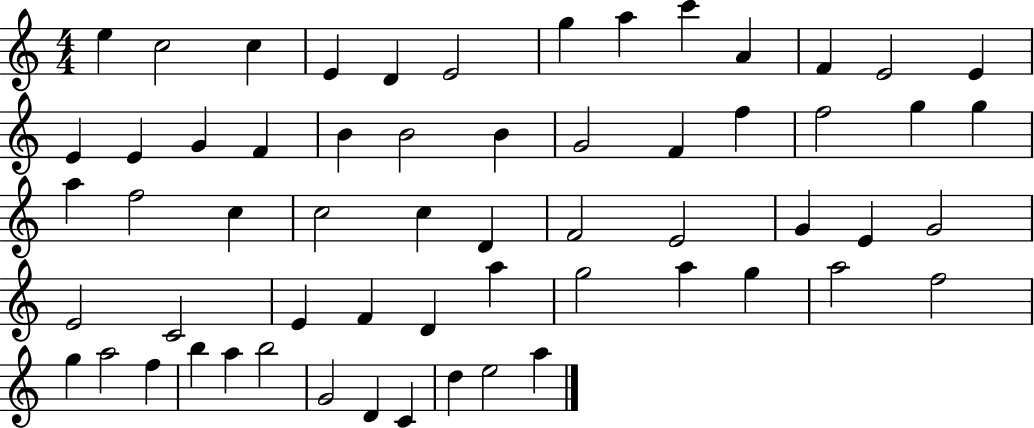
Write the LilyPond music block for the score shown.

{
  \clef treble
  \numericTimeSignature
  \time 4/4
  \key c \major
  e''4 c''2 c''4 | e'4 d'4 e'2 | g''4 a''4 c'''4 a'4 | f'4 e'2 e'4 | \break e'4 e'4 g'4 f'4 | b'4 b'2 b'4 | g'2 f'4 f''4 | f''2 g''4 g''4 | \break a''4 f''2 c''4 | c''2 c''4 d'4 | f'2 e'2 | g'4 e'4 g'2 | \break e'2 c'2 | e'4 f'4 d'4 a''4 | g''2 a''4 g''4 | a''2 f''2 | \break g''4 a''2 f''4 | b''4 a''4 b''2 | g'2 d'4 c'4 | d''4 e''2 a''4 | \break \bar "|."
}